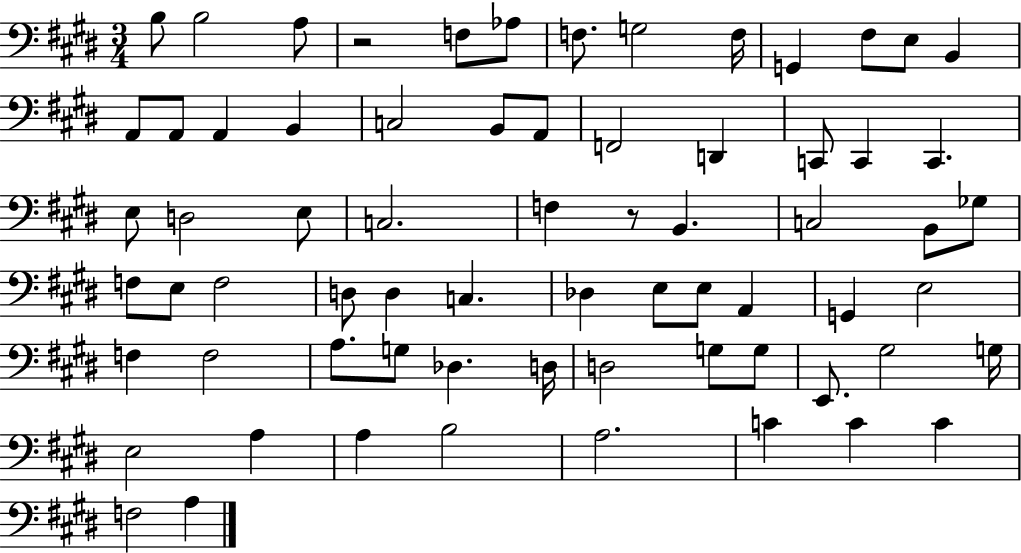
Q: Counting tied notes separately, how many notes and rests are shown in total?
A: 69